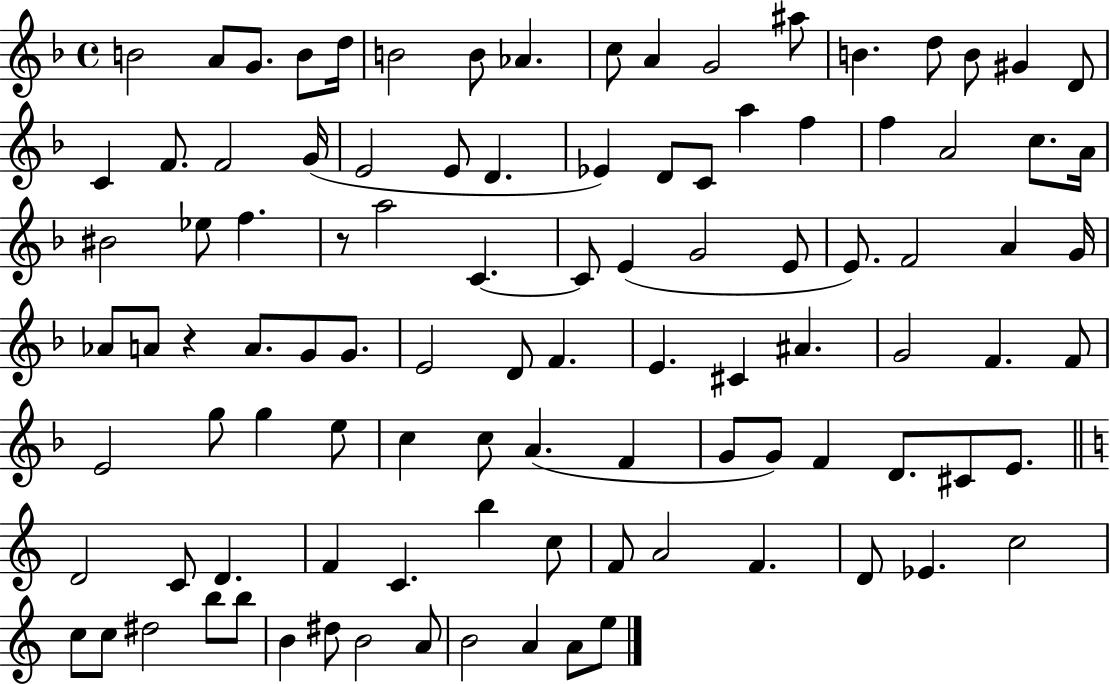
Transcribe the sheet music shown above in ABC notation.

X:1
T:
M:C
L:1/8
K:F
=B4 A G3/2 =B d/2 | =B4 =B _A3 | c A2 G4 ^a | =B3 d =B ^G2 D |
C2 F3/2 F4 (G/2 | E4 E D3 | _E2) D C a2 f2 | f2 A4 c3/2 A/2 |
^B4 _e f3 | z a4 C3- | C (E2 G4 E | E3/2) F4 A2 G/2 |
_A =A z2 =A3/2 G G3/2 | E4 D F3 | E3 ^C2 ^A3 | G4 F3 F |
E4 g g2 e | c2 c (A3 F2 | G G) F2 D3/2 ^C E3/2 ||
K:C
D4 C D3 | F2 C3 b2 c | F A4 F3 | D _E3 c4 |
c c ^d4 b b | B2 ^d B4 A | B4 A2 A e |]